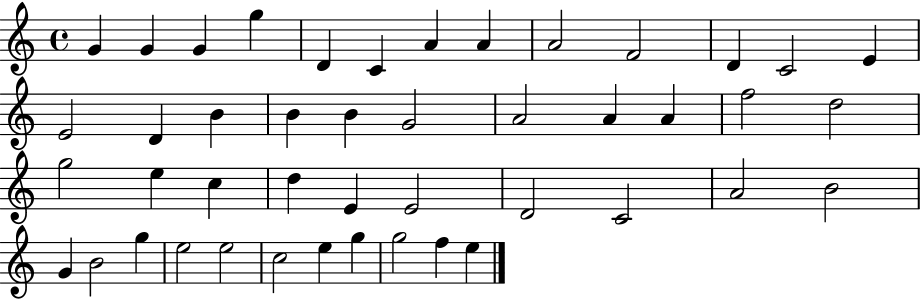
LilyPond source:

{
  \clef treble
  \time 4/4
  \defaultTimeSignature
  \key c \major
  g'4 g'4 g'4 g''4 | d'4 c'4 a'4 a'4 | a'2 f'2 | d'4 c'2 e'4 | \break e'2 d'4 b'4 | b'4 b'4 g'2 | a'2 a'4 a'4 | f''2 d''2 | \break g''2 e''4 c''4 | d''4 e'4 e'2 | d'2 c'2 | a'2 b'2 | \break g'4 b'2 g''4 | e''2 e''2 | c''2 e''4 g''4 | g''2 f''4 e''4 | \break \bar "|."
}